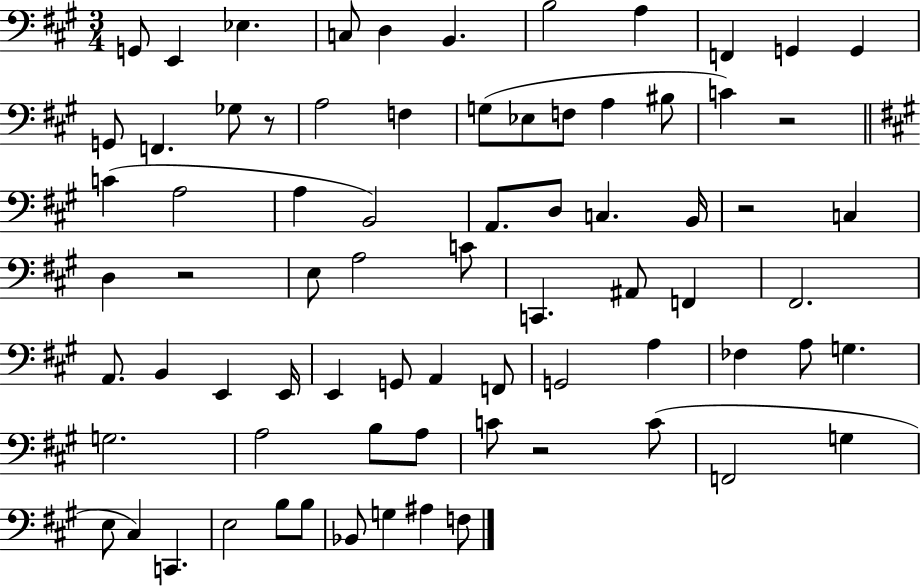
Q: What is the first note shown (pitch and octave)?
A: G2